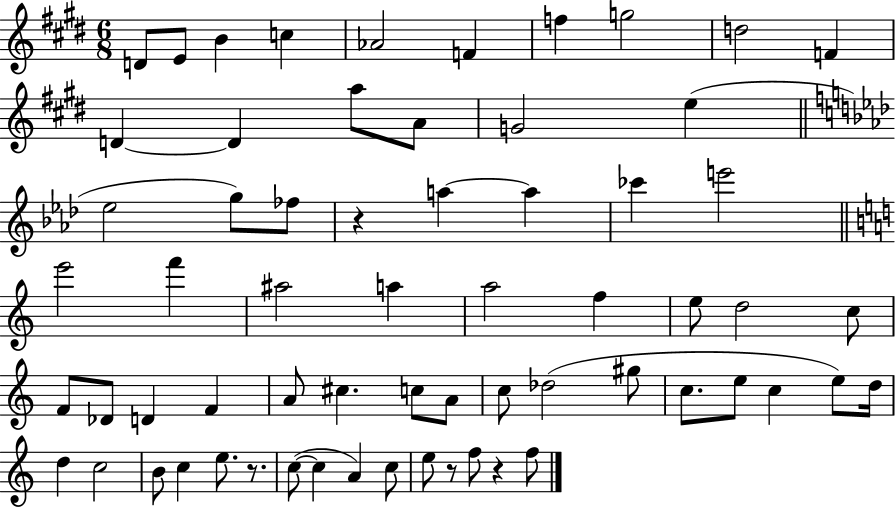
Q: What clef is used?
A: treble